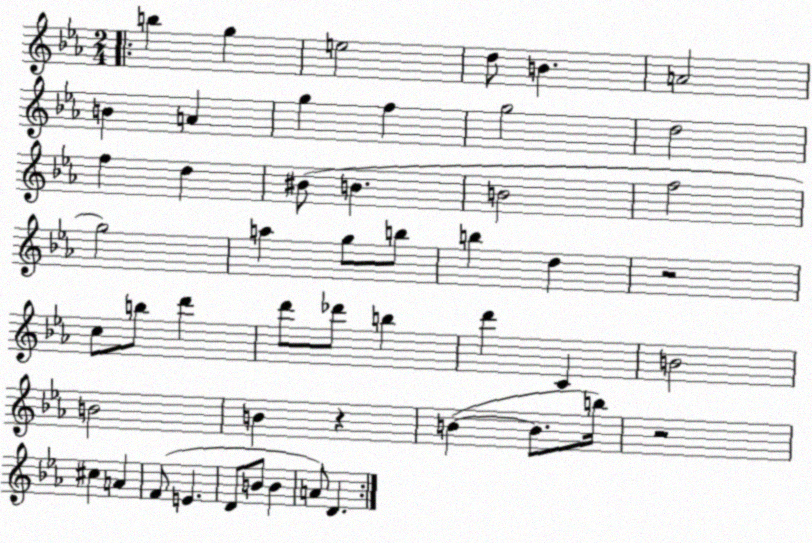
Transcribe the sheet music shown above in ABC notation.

X:1
T:
M:2/4
L:1/8
K:Eb
|: =b2 g2 | =e4 | d =B3 | =A4 |
=B2 =A2 | g2 f2 | g4 | d4 |
f2 d2 | (^B =B3 | =B4 | f4 |
g4) | =a2 g =b | =b2 d2 | z4 |
c =b d'2 | d' _d' =b2 | d'2 C2 | =B4 |
=B4 | =B2 z2 | (=B2- =B3/2 =b/2) | z4 |
^c2 =A2 | (F =E3 | D =B =B2 | =A) D3 :|